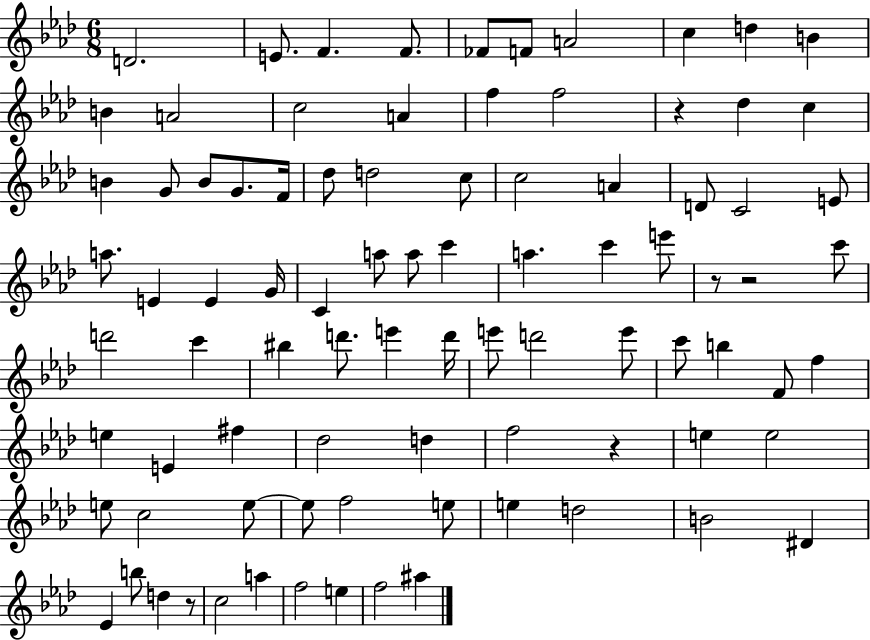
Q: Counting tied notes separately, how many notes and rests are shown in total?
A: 88